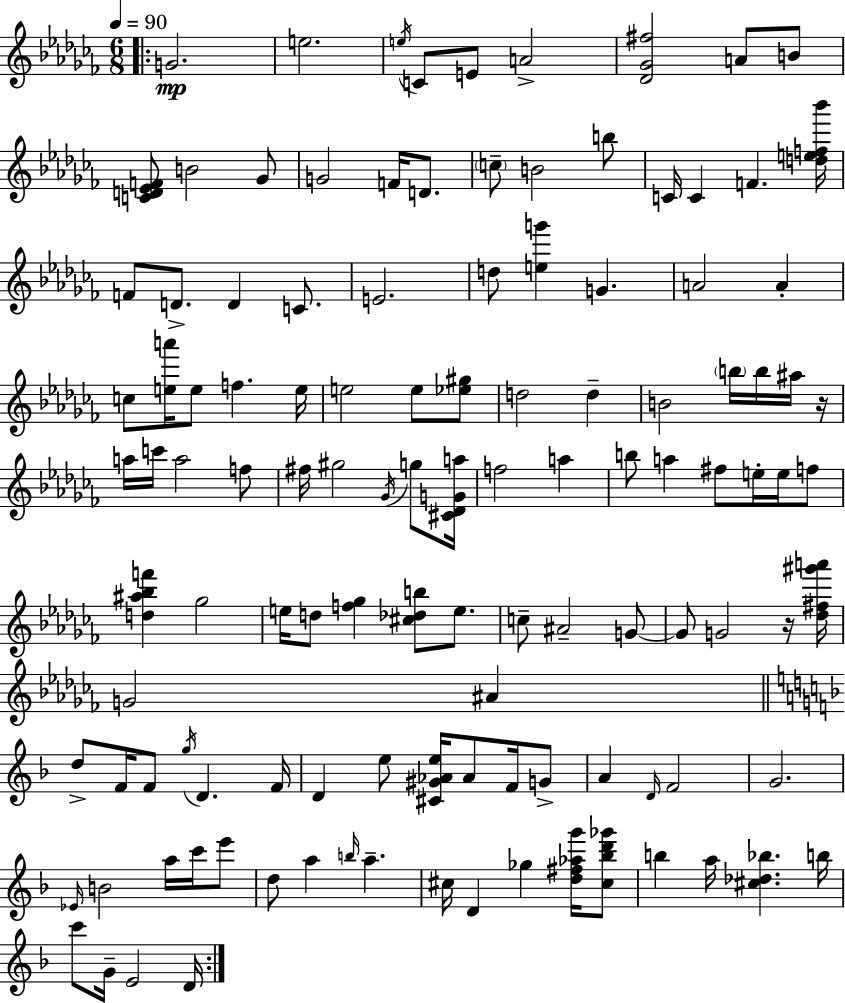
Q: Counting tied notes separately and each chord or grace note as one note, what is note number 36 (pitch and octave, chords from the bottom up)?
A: F5